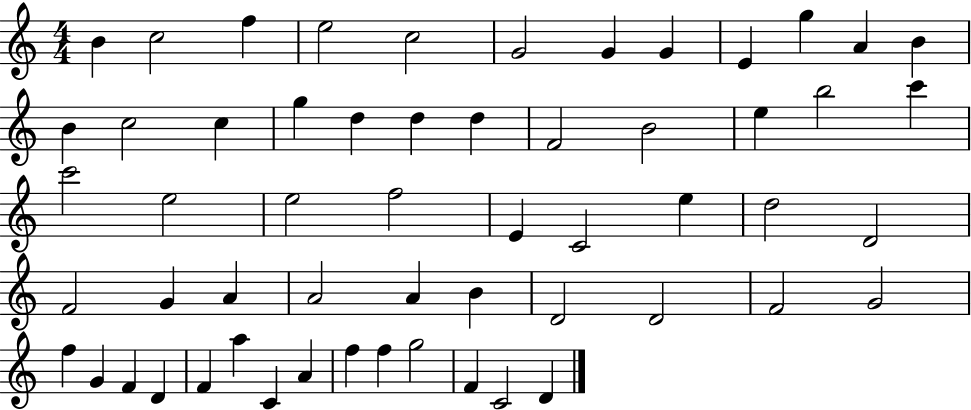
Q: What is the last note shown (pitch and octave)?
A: D4